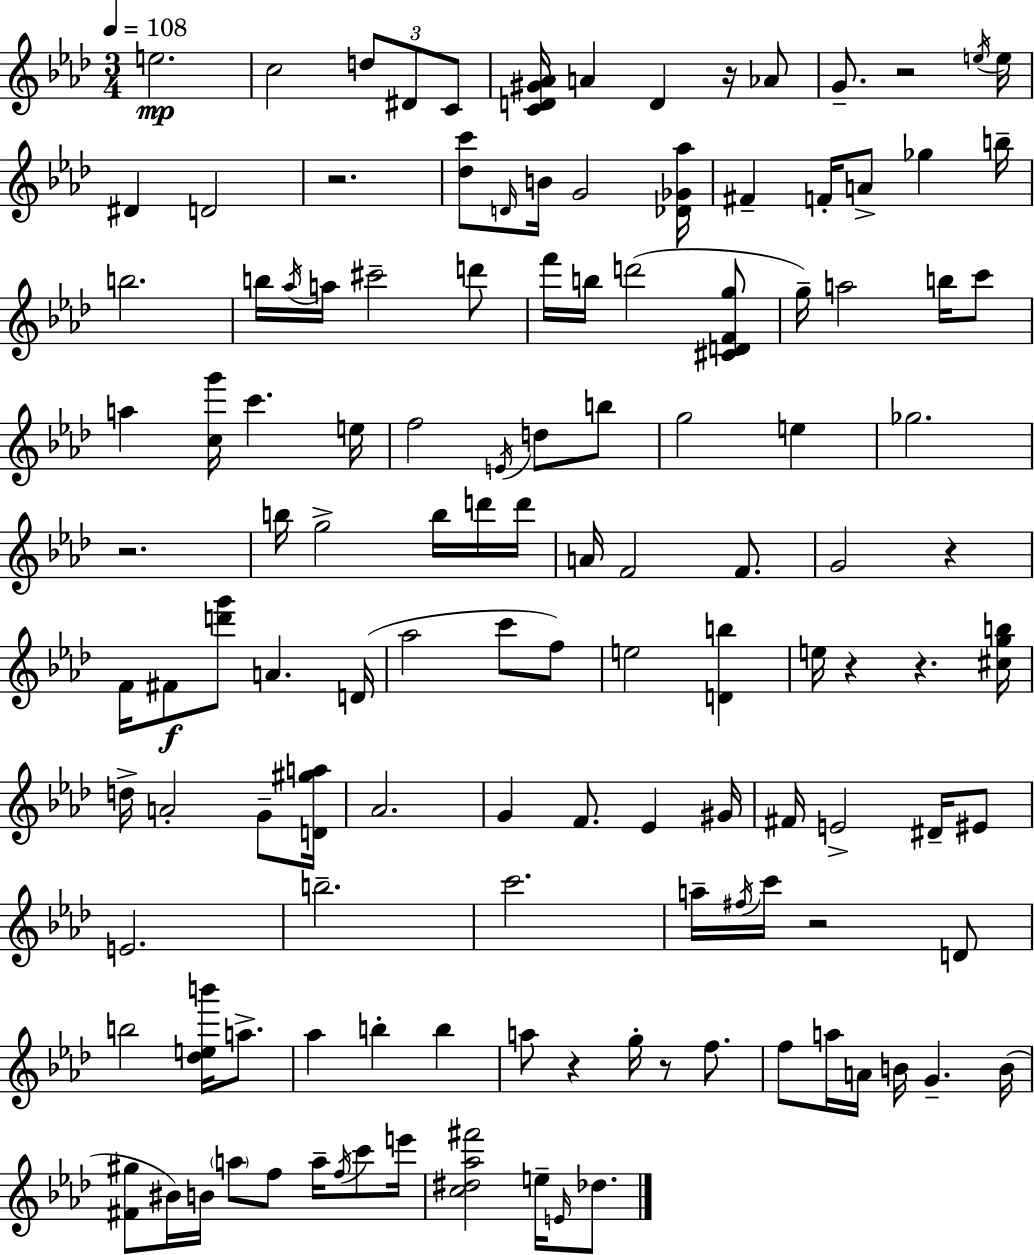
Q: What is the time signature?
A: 3/4